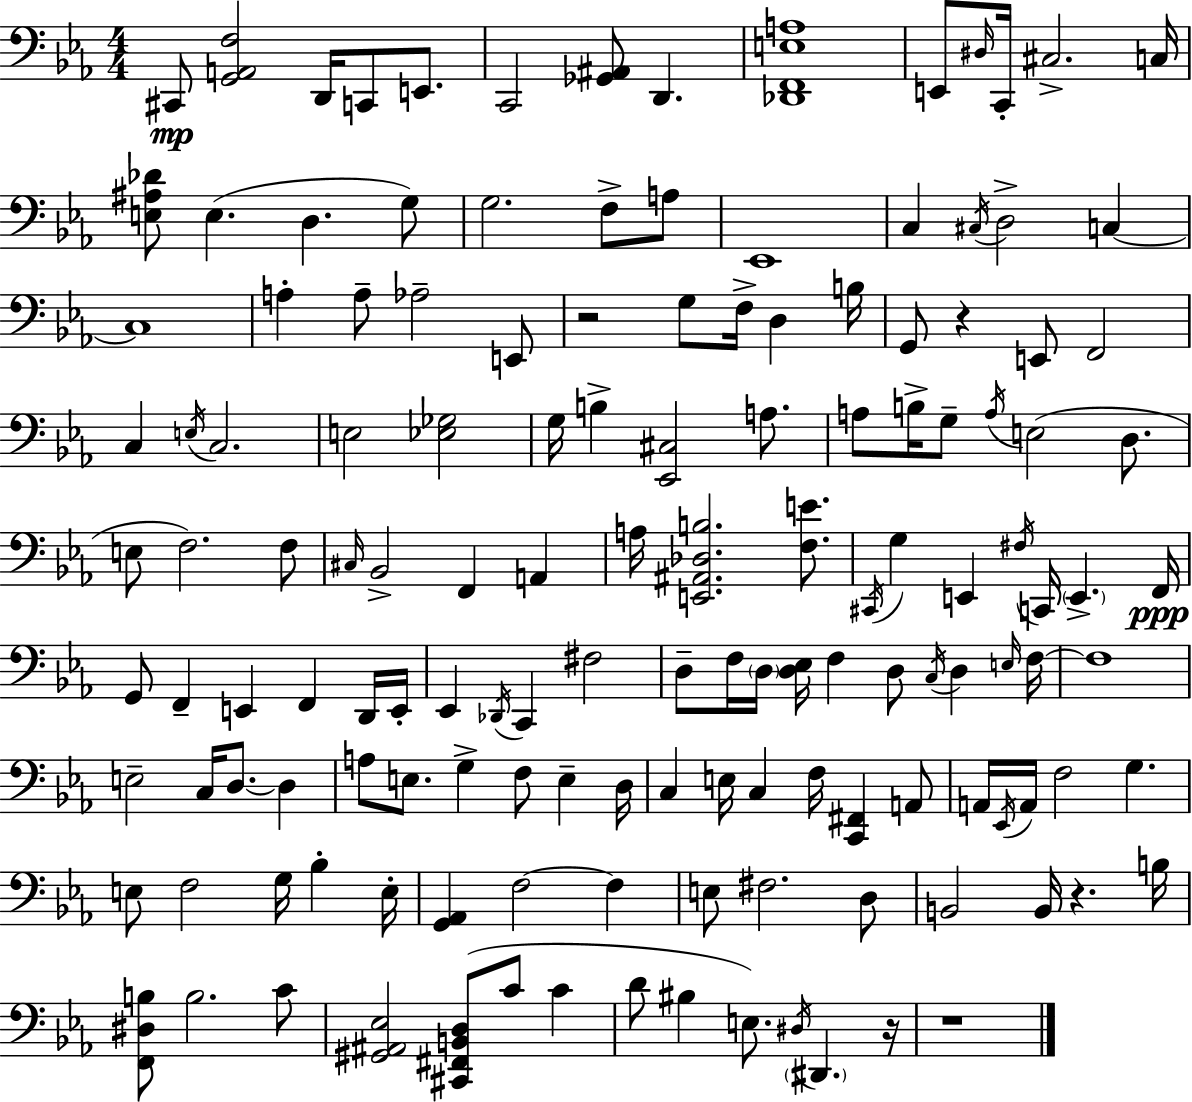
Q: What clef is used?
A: bass